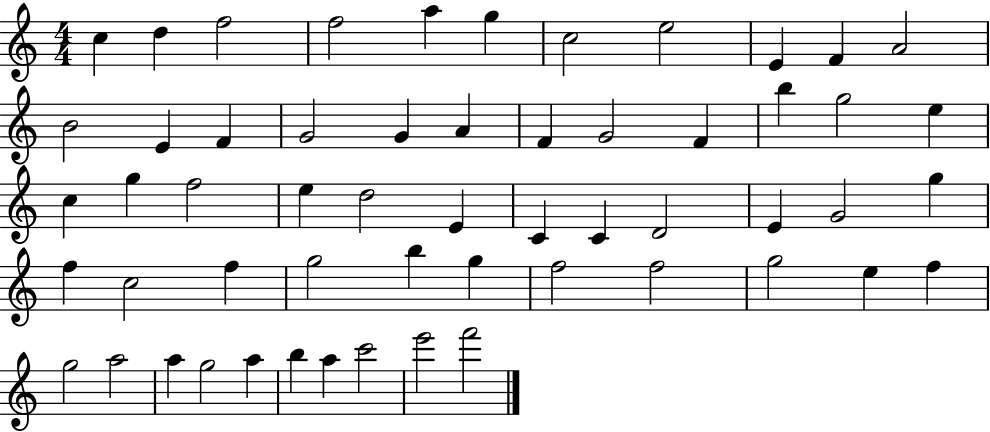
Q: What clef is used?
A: treble